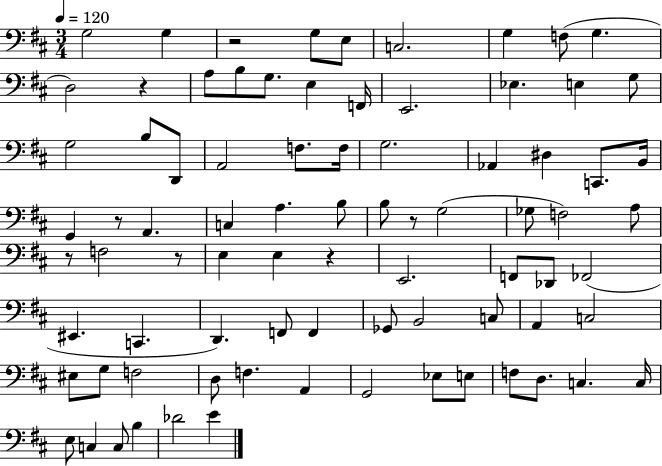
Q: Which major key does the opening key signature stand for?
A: D major